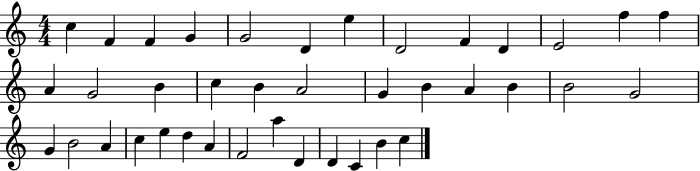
{
  \clef treble
  \numericTimeSignature
  \time 4/4
  \key c \major
  c''4 f'4 f'4 g'4 | g'2 d'4 e''4 | d'2 f'4 d'4 | e'2 f''4 f''4 | \break a'4 g'2 b'4 | c''4 b'4 a'2 | g'4 b'4 a'4 b'4 | b'2 g'2 | \break g'4 b'2 a'4 | c''4 e''4 d''4 a'4 | f'2 a''4 d'4 | d'4 c'4 b'4 c''4 | \break \bar "|."
}